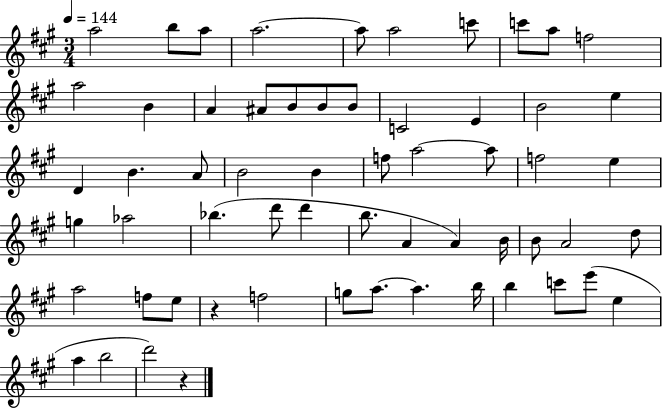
X:1
T:
M:3/4
L:1/8
Q:1/4=144
K:A
a4 b a | a6- | a a4 =c' | =c' a =f4 |
a4 B2 | A2 ^A B B B | =C4 E2 | B4 e2 |
D2 B3 A | B4 B2 | =f a4- a | =f4 e2 |
=g2 _a4 | (_b3 d' d'2 | b3/2 A2 A2) B/2 | B A4 d |
a4 =f e | z2 =f4 | =g a3/2- a3 b/2 | b2 =c' (e' e2 |
a2 b4 | d'4) z2 |]